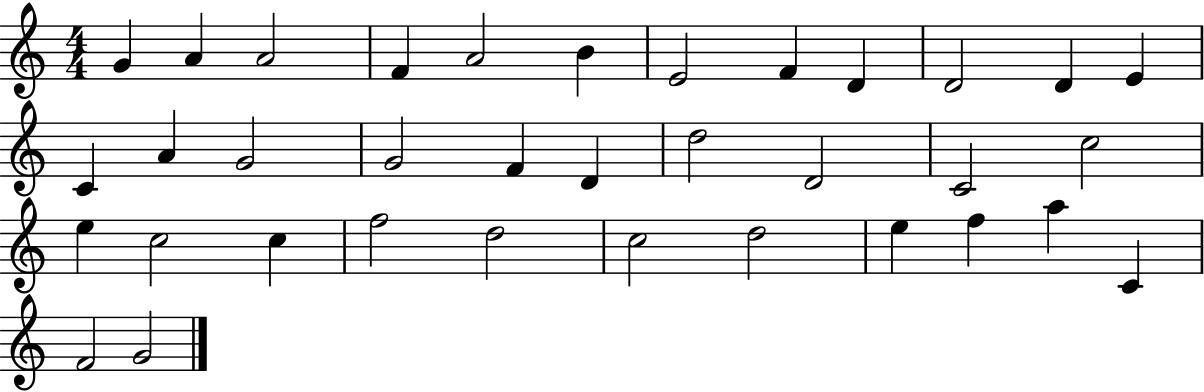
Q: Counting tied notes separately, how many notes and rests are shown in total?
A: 35